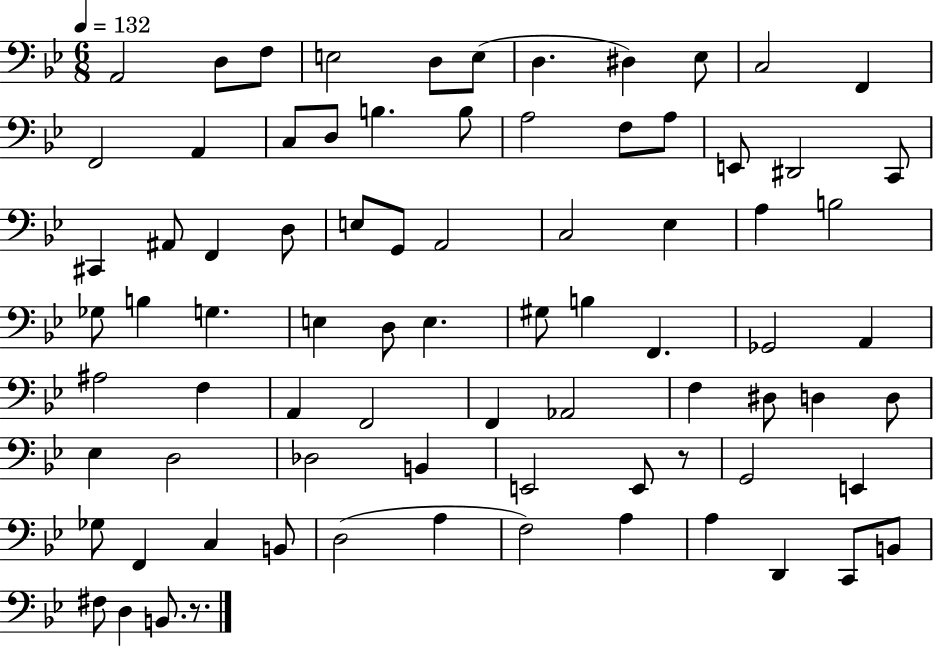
{
  \clef bass
  \numericTimeSignature
  \time 6/8
  \key bes \major
  \tempo 4 = 132
  a,2 d8 f8 | e2 d8 e8( | d4. dis4) ees8 | c2 f,4 | \break f,2 a,4 | c8 d8 b4. b8 | a2 f8 a8 | e,8 dis,2 c,8 | \break cis,4 ais,8 f,4 d8 | e8 g,8 a,2 | c2 ees4 | a4 b2 | \break ges8 b4 g4. | e4 d8 e4. | gis8 b4 f,4. | ges,2 a,4 | \break ais2 f4 | a,4 f,2 | f,4 aes,2 | f4 dis8 d4 d8 | \break ees4 d2 | des2 b,4 | e,2 e,8 r8 | g,2 e,4 | \break ges8 f,4 c4 b,8 | d2( a4 | f2) a4 | a4 d,4 c,8 b,8 | \break fis8 d4 b,8. r8. | \bar "|."
}